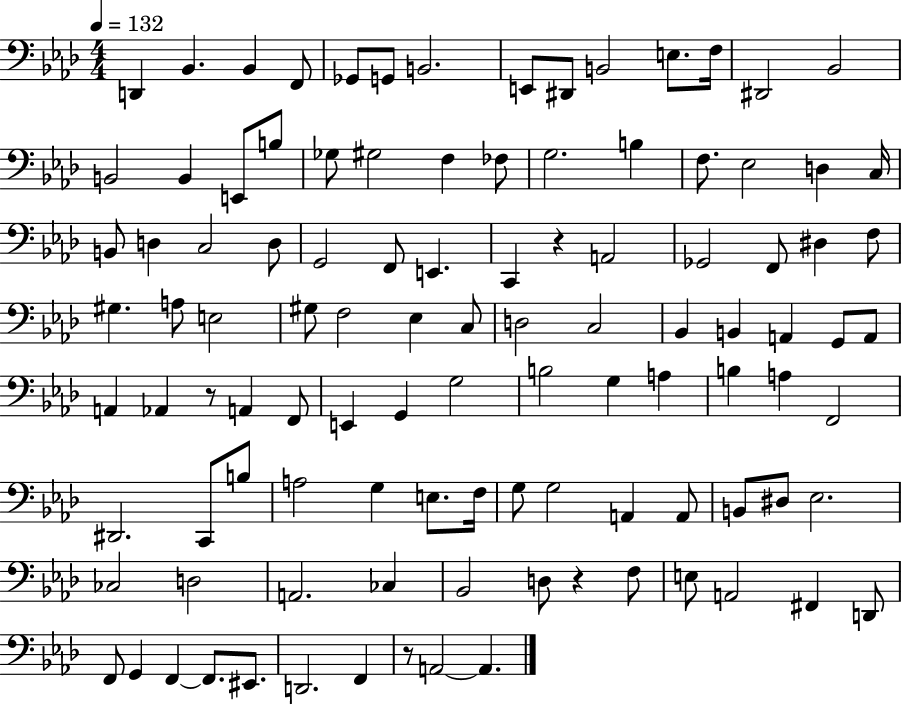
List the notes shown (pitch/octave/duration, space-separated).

D2/q Bb2/q. Bb2/q F2/e Gb2/e G2/e B2/h. E2/e D#2/e B2/h E3/e. F3/s D#2/h Bb2/h B2/h B2/q E2/e B3/e Gb3/e G#3/h F3/q Fb3/e G3/h. B3/q F3/e. Eb3/h D3/q C3/s B2/e D3/q C3/h D3/e G2/h F2/e E2/q. C2/q R/q A2/h Gb2/h F2/e D#3/q F3/e G#3/q. A3/e E3/h G#3/e F3/h Eb3/q C3/e D3/h C3/h Bb2/q B2/q A2/q G2/e A2/e A2/q Ab2/q R/e A2/q F2/e E2/q G2/q G3/h B3/h G3/q A3/q B3/q A3/q F2/h D#2/h. C2/e B3/e A3/h G3/q E3/e. F3/s G3/e G3/h A2/q A2/e B2/e D#3/e Eb3/h. Cb3/h D3/h A2/h. Cb3/q Bb2/h D3/e R/q F3/e E3/e A2/h F#2/q D2/e F2/e G2/q F2/q F2/e. E#2/e. D2/h. F2/q R/e A2/h A2/q.